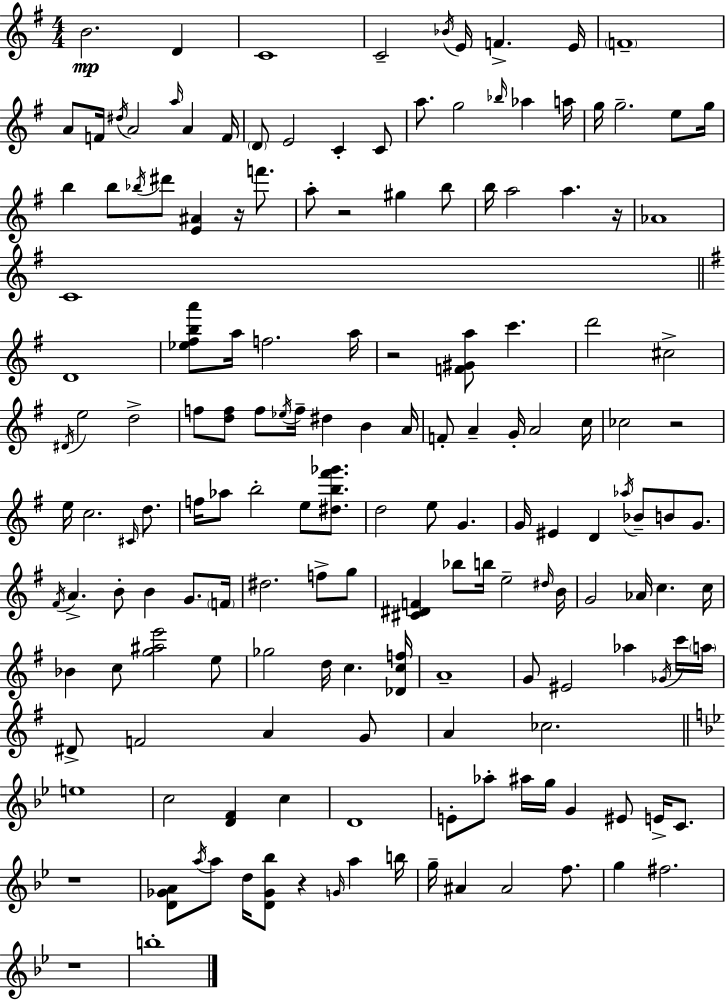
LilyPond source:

{
  \clef treble
  \numericTimeSignature
  \time 4/4
  \key e \minor
  b'2.\mp d'4 | c'1 | c'2-- \acciaccatura { bes'16 } e'16 f'4.-> e'16 | \parenthesize f'1-- | \break a'8 f'16 \acciaccatura { dis''16 } a'2 \grace { a''16 } a'4 f'16 | \parenthesize d'8 e'2 c'4-. c'8 | a''8. g''2 \grace { bes''16 } aes''4 a''16 | g''16 g''2.-- e''8 g''16 | \break b''4 b''8 \acciaccatura { bes''16 } dis'''8 <e' ais'>4 r16 f'''8. | a''8-. r2 gis''4 b''8 | b''16 a''2 a''4. r16 | aes'1 | \break c'1 | \bar "||" \break \key g \major d'1 | <ees'' fis'' b'' a'''>8 a''16 f''2. a''16 | r2 <f' gis' a''>8 c'''4. | d'''2 cis''2-> | \break \acciaccatura { dis'16 } e''2 d''2-> | f''8 <d'' f''>8 f''8 \acciaccatura { ees''16 } f''16-- dis''4 b'4 a'16 | f'8-. a'4-- g'16-. a'2 c''16 | ces''2 r2 | \break e''16 c''2. \grace { cis'16 } d''8. | f''16 aes''8 b''2-. e''8 <dis'' b'' fis''' ges'''>8. | d''2 e''8 g'4. | g'16 eis'4 d'4 \acciaccatura { aes''16 } bes'8-- b'8 g'8. | \break \acciaccatura { fis'16 } a'4.-> b'8-. b'4 g'8. \parenthesize f'16 | dis''2. f''8-> g''8 | <cis' dis' f'>4 bes''8 b''16 e''2-- \grace { dis''16 } b'16 | g'2 aes'16 c''4. c''16 | \break bes'4 c''8 <g'' ais'' e'''>2 e''8 | ges''2 d''16 c''4. <des' c'' f''>16 | a'1-- | g'8 eis'2 aes''4 \acciaccatura { ges'16 } c'''16 \parenthesize a''16 | \break dis'8-> f'2 a'4 g'8 | a'4 ces''2. | \bar "||" \break \key g \minor e''1 | c''2 <d' f'>4 c''4 | d'1 | e'8-. aes''8-. ais''16 g''16 g'4 eis'8 e'16-> c'8. | \break r1 | <d' ges' a'>8 \acciaccatura { a''16 } a''8 d''16 <d' ges' bes''>8 r4 \grace { g'16 } a''4 b''16 | g''16-- ais'4 ais'2 f''8. | g''4 fis''2. | \break r1 | b''1-. | \bar "|."
}